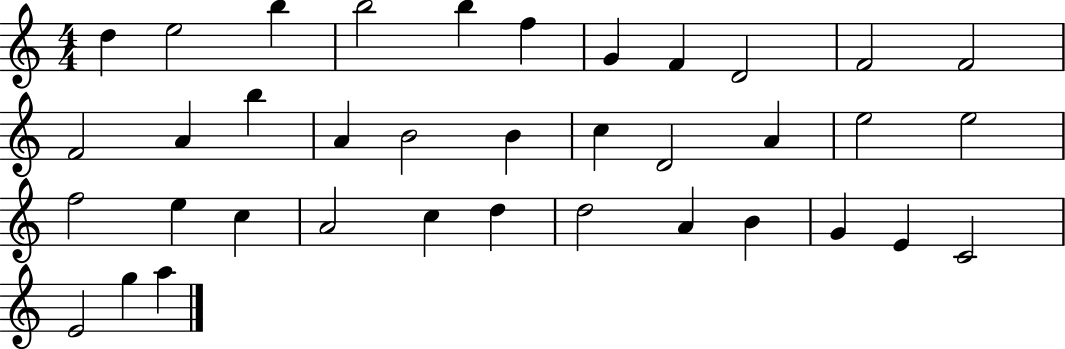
D5/q E5/h B5/q B5/h B5/q F5/q G4/q F4/q D4/h F4/h F4/h F4/h A4/q B5/q A4/q B4/h B4/q C5/q D4/h A4/q E5/h E5/h F5/h E5/q C5/q A4/h C5/q D5/q D5/h A4/q B4/q G4/q E4/q C4/h E4/h G5/q A5/q